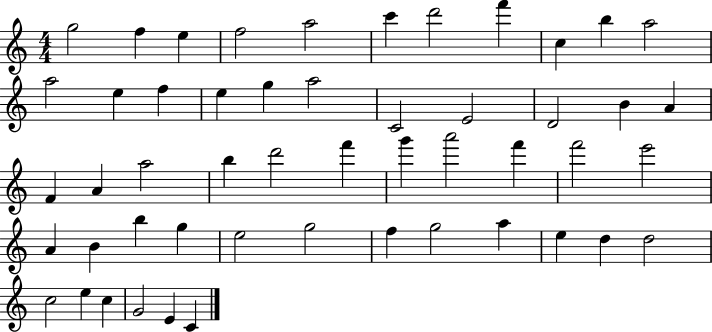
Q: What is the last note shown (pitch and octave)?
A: C4